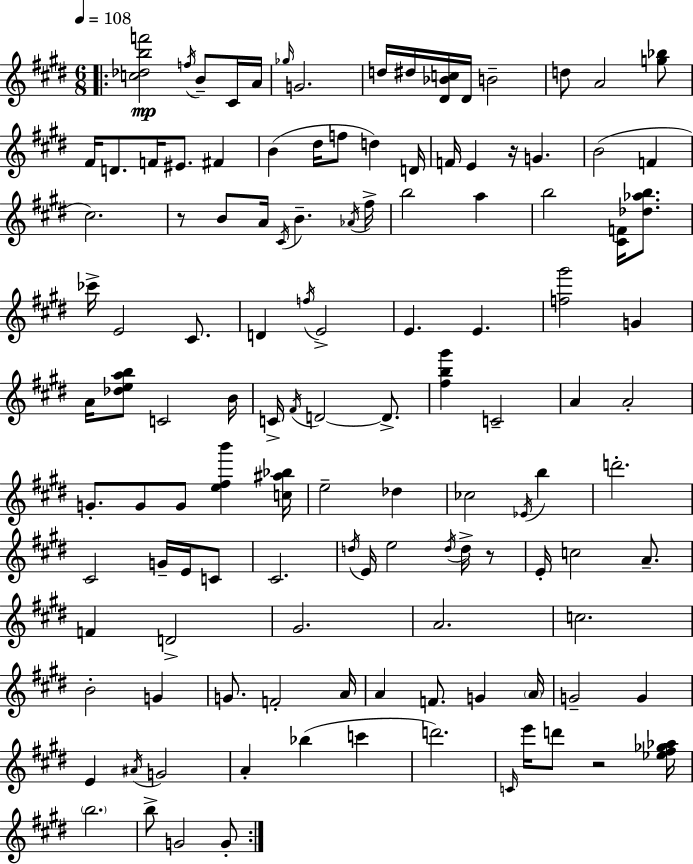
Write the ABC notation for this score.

X:1
T:
M:6/8
L:1/8
Q:1/4=108
K:E
|: !mp![=c_db=f']4 {/=f/2} !tenuto!B ^C/2 A/2 | {_g/2} =G6 | =d/2 ^d/2 [^D_B=c]/2 ^D/2 !tenuto!=B4 | =d A4 [=g_b] |
F/2 =D3/2 =F/2 ^E3/2 ^F2 | (B2 d/2 =f =d2) =D/2 | =F/2 E2 z/2 =G3 | (B4 =F2 |
c6) | z B A/2 {/C/2} !tenuto!B3 {/_A/2} !accent!f/2 | b4 a2 | b4 [C=F]/2 [_d_ab]3/2 |
!accent!_c'/2 E4 ^C3/2 | =D2 {/=f/2} !accent!E4 | E3 E3 | [=fg']4 =G2 |
A/2 [_deab] =C4 B/2 | !accent!=C/2 {/F/2} =D4- !accent!=D3/2 | [fbg']2 !tenuto!=C4 | A2 .A4 |
.=G3/2 =G =G [efb']2 [=c^a_b]/2 | !tenuto!e4 _d2 | _c4 {/_E/2} b2 | .=d'6 |
C4 !tenuto!=G/2 E/2 =C | C6 | {/=d/2} E/2 e4 {/=d/2} !accent!=d/2 z | .E/2 =c4 !tenuto!A3/2 |
=F2 !accent!=D4 | G6 | A6 | =c6 |
.B4 =G2 | =G3/2 .=F4 A/2 | A2 =F3/2 =G2 A/2 | !tenuto!=G4 =G2 |
E2 {/^A/2} =G4 | .A2 (_b2 =c'2 | =d'6) | {=C/2} e'/2 =d' z4 [_ef_g_a]/2 |
b6 | !accent!b =G4 .=G :|